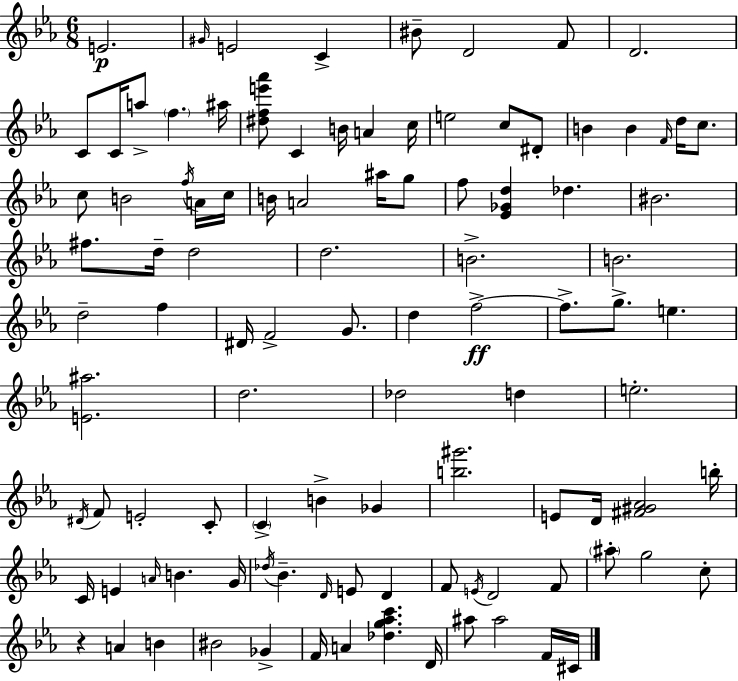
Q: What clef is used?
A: treble